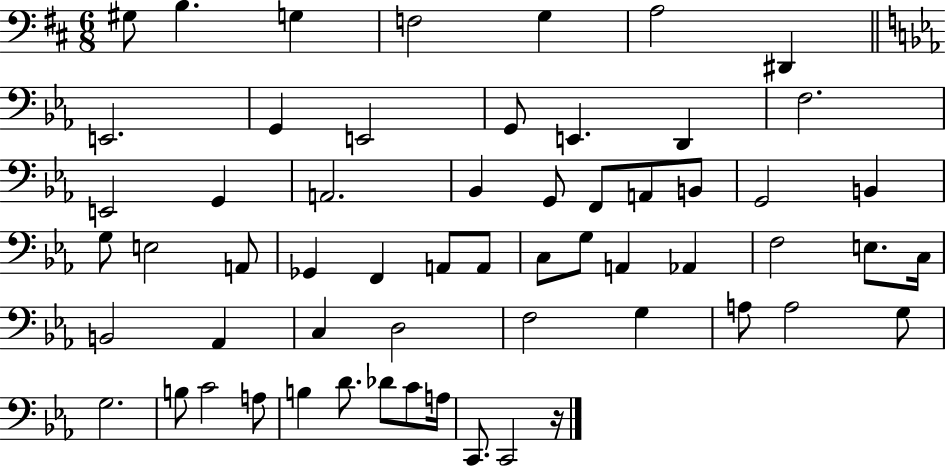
{
  \clef bass
  \numericTimeSignature
  \time 6/8
  \key d \major
  gis8 b4. g4 | f2 g4 | a2 dis,4 | \bar "||" \break \key c \minor e,2. | g,4 e,2 | g,8 e,4. d,4 | f2. | \break e,2 g,4 | a,2. | bes,4 g,8 f,8 a,8 b,8 | g,2 b,4 | \break g8 e2 a,8 | ges,4 f,4 a,8 a,8 | c8 g8 a,4 aes,4 | f2 e8. c16 | \break b,2 aes,4 | c4 d2 | f2 g4 | a8 a2 g8 | \break g2. | b8 c'2 a8 | b4 d'8. des'8 c'8 a16 | c,8. c,2 r16 | \break \bar "|."
}